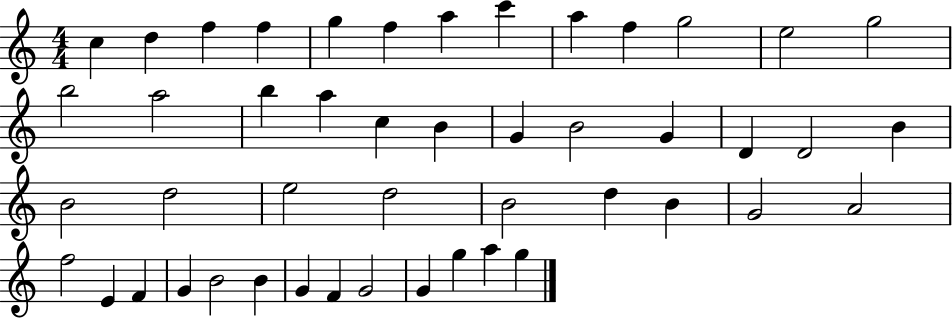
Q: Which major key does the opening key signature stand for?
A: C major